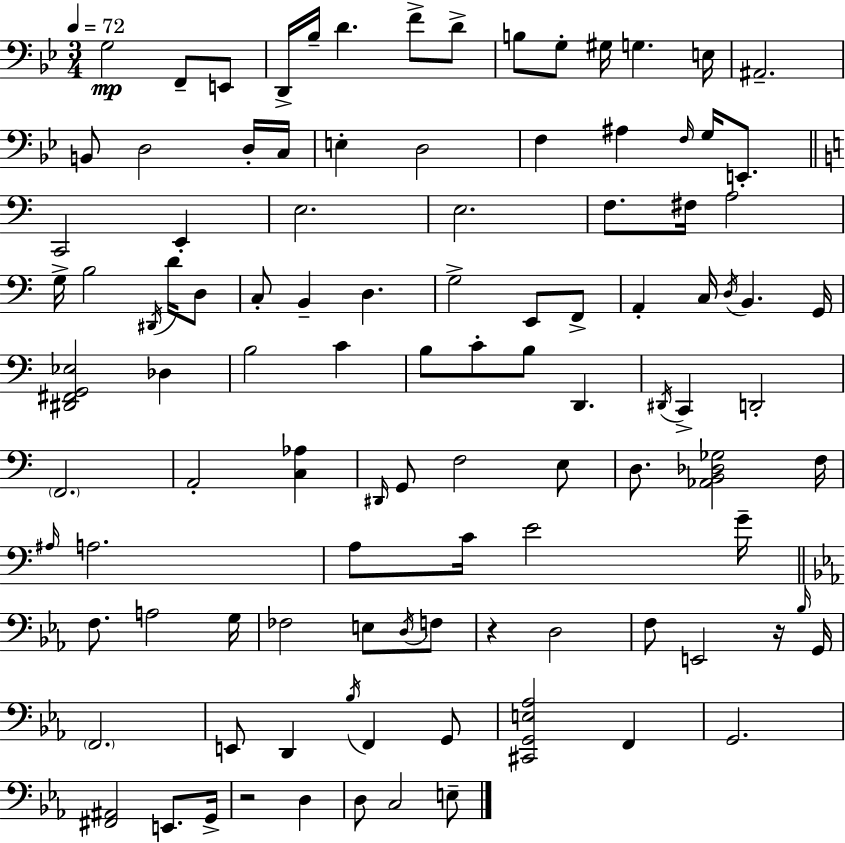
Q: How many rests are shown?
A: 3